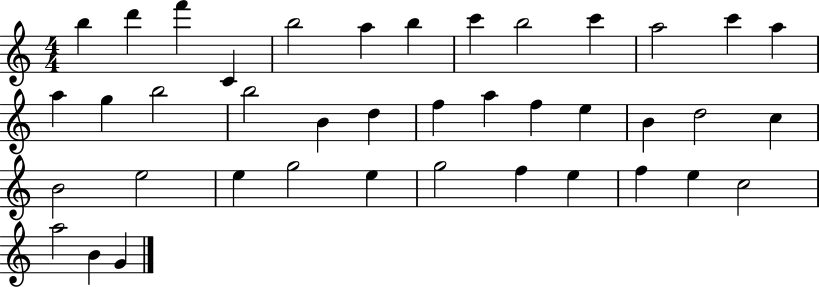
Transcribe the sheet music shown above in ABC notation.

X:1
T:
M:4/4
L:1/8
K:C
b2 d'2 f'2 C2 | b4 a2 b2 | c'2 b4 c'2 | a4 c'2 a2 |
a2 g2 b4 | b4 B2 d2 | f2 a2 f2 e2 | B2 d4 c2 |
B4 e4 | e2 g4 e2 | g4 f2 e2 | f2 e2 c4 |
a4 B2 G2 |]